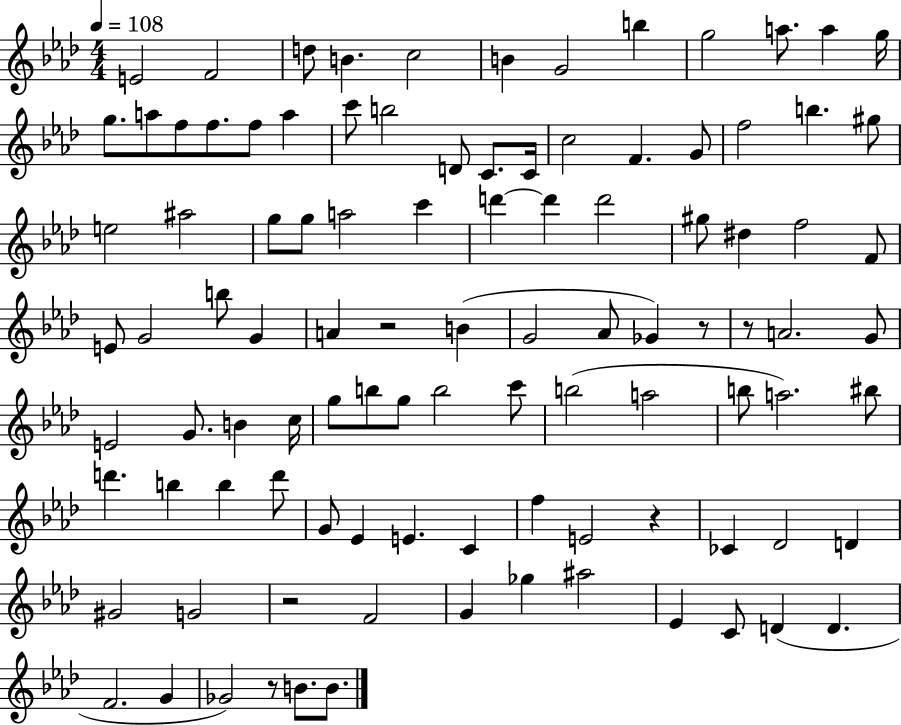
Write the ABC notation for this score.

X:1
T:
M:4/4
L:1/8
Q:1/4=108
K:Ab
=E4 F4 | =d =B3 c4 | =B2 G4 =b2 | g4 =a3/2 =a2 g/2 |
g3/2 =a f f3/2 f =a2 | c' =b4 =D C3/2 C/2 | c4 F3 G | f4 =b3 ^g |
=e4 ^a4 | g g =a4 c'2 | =d'2- =d'2 =d'4 | ^g ^d2 f4 F |
=E G4 =b G2 | =A2 z4 (=B2 | G4 A _G2) z | z =A6 G |
=E4 G3/2 =B2 c/2 | g =b g =b4 c' | (=b4 =a4 | =b =a6) ^b |
=d'3 =b2 =b2 =d' | G E2 =E3 C2 | f2 =E4 z2 | _C2 D4 =D2 |
^G4 =G4 | z4 F4 | G2 _g2 ^a4 | E2 C (=D2 =D3 |
F6 G2 | _G4) z =B3/2 =B3/2 |]